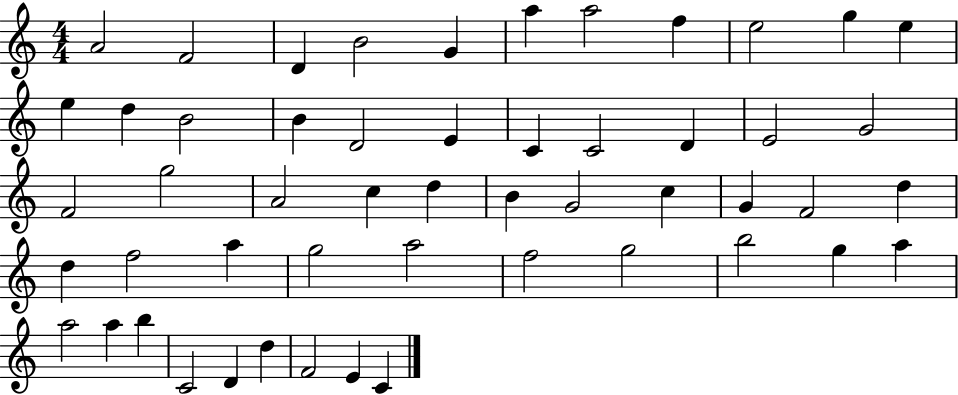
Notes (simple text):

A4/h F4/h D4/q B4/h G4/q A5/q A5/h F5/q E5/h G5/q E5/q E5/q D5/q B4/h B4/q D4/h E4/q C4/q C4/h D4/q E4/h G4/h F4/h G5/h A4/h C5/q D5/q B4/q G4/h C5/q G4/q F4/h D5/q D5/q F5/h A5/q G5/h A5/h F5/h G5/h B5/h G5/q A5/q A5/h A5/q B5/q C4/h D4/q D5/q F4/h E4/q C4/q